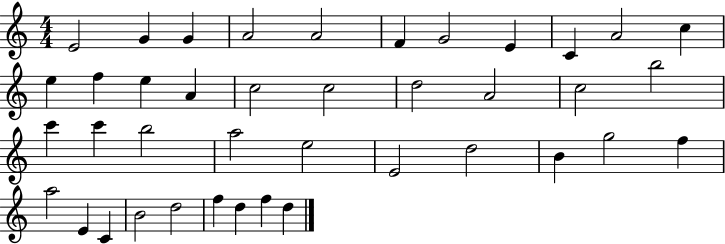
E4/h G4/q G4/q A4/h A4/h F4/q G4/h E4/q C4/q A4/h C5/q E5/q F5/q E5/q A4/q C5/h C5/h D5/h A4/h C5/h B5/h C6/q C6/q B5/h A5/h E5/h E4/h D5/h B4/q G5/h F5/q A5/h E4/q C4/q B4/h D5/h F5/q D5/q F5/q D5/q